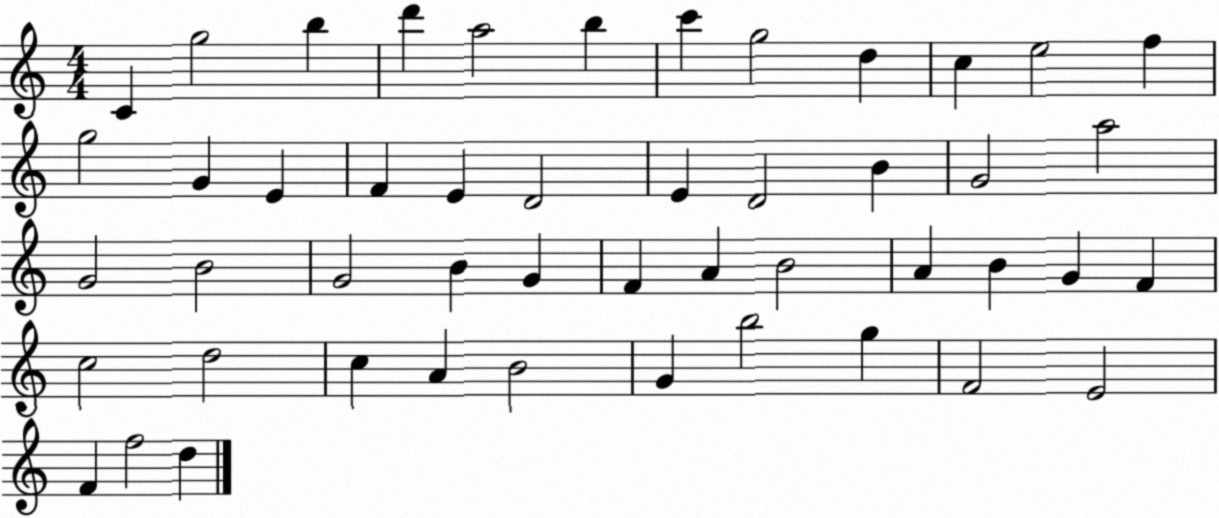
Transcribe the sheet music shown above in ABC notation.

X:1
T:
M:4/4
L:1/8
K:C
C2 g4 b2 | d'2 a4 b2 | c'2 g4 d2 | c2 e4 f2 |
g4 G2 E2 | F2 E2 D4 | E2 D4 B2 | G4 a4 |
G4 B4 | G4 B2 G2 | F2 A2 B4 | A2 B2 G2 F2 |
c4 d4 | c2 A2 B4 | G2 b4 g2 | F4 E4 |
F2 f4 d2 |]